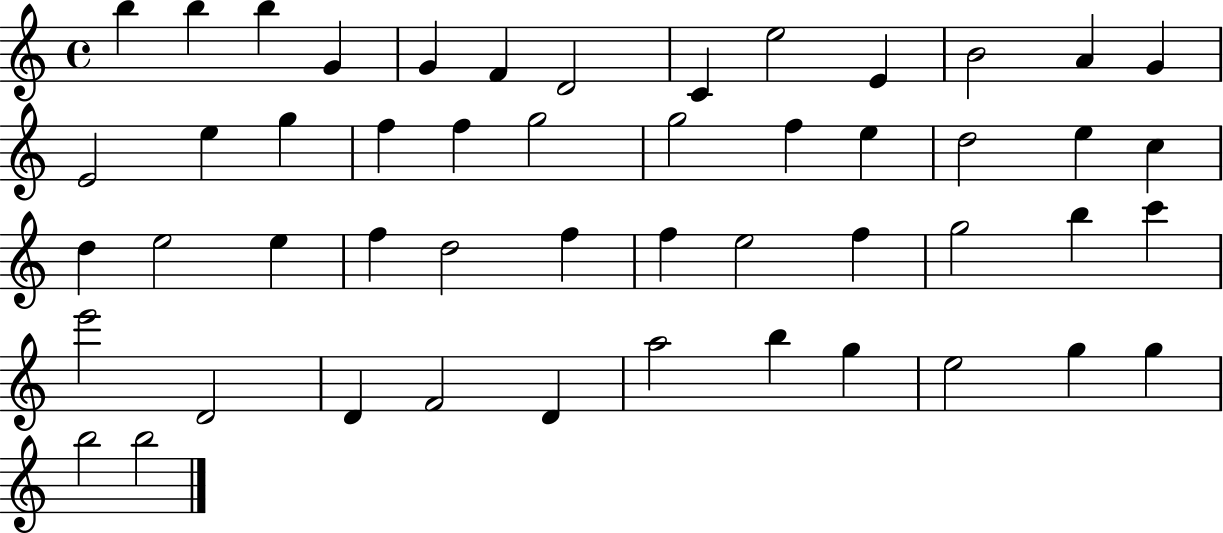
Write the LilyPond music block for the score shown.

{
  \clef treble
  \time 4/4
  \defaultTimeSignature
  \key c \major
  b''4 b''4 b''4 g'4 | g'4 f'4 d'2 | c'4 e''2 e'4 | b'2 a'4 g'4 | \break e'2 e''4 g''4 | f''4 f''4 g''2 | g''2 f''4 e''4 | d''2 e''4 c''4 | \break d''4 e''2 e''4 | f''4 d''2 f''4 | f''4 e''2 f''4 | g''2 b''4 c'''4 | \break e'''2 d'2 | d'4 f'2 d'4 | a''2 b''4 g''4 | e''2 g''4 g''4 | \break b''2 b''2 | \bar "|."
}